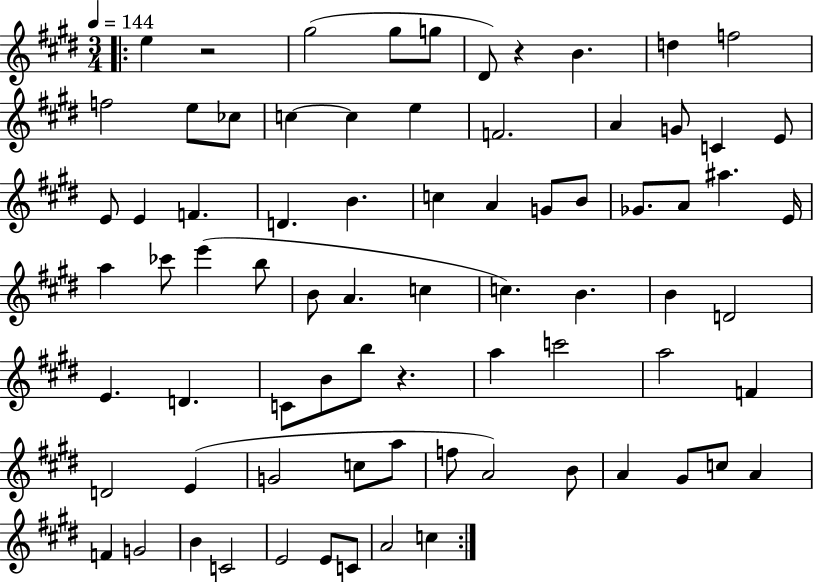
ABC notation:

X:1
T:
M:3/4
L:1/8
Q:1/4=144
K:E
|: e2 z4 | (g4 g =g | D) z2 B3 | =d2 =f4 |
=f4 e _c | =c2- =c2 e2 | =F6 | A2 =G =C2 E |
E E2 =F3 | =D3 B3 | =c2 A2 =G B | _G3/2 A ^a3 E/2 |
a2 _c' (e'2 b | B A3 =c2 | =c3) B3 | B2 =D4 |
E3 =D3 | =C B b z3 | a2 =c'4 | a4 =F2 |
=D4 (E2 | =G4 =c a | =f A4) B | A2 G =c A2 |
=F2 =G4 | B2 =C4 | E4 E =C | A4 =c2 :|